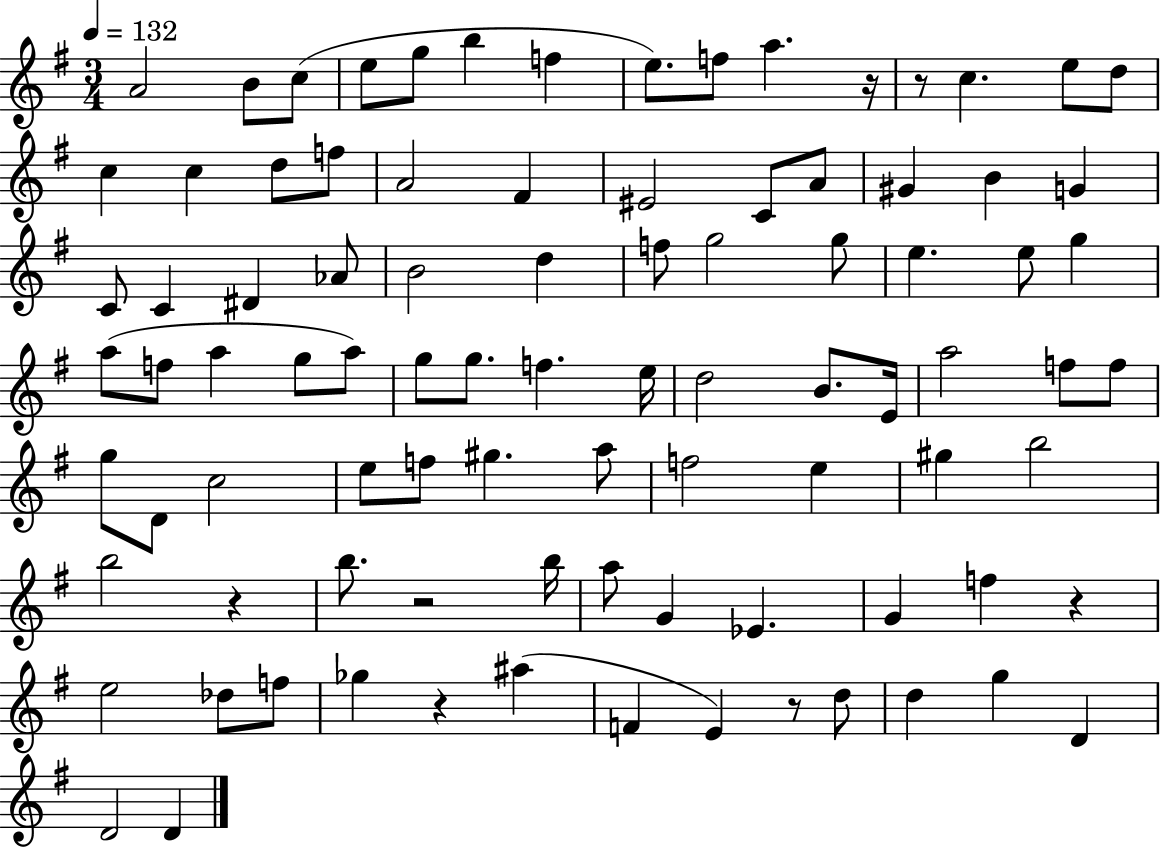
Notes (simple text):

A4/h B4/e C5/e E5/e G5/e B5/q F5/q E5/e. F5/e A5/q. R/s R/e C5/q. E5/e D5/e C5/q C5/q D5/e F5/e A4/h F#4/q E#4/h C4/e A4/e G#4/q B4/q G4/q C4/e C4/q D#4/q Ab4/e B4/h D5/q F5/e G5/h G5/e E5/q. E5/e G5/q A5/e F5/e A5/q G5/e A5/e G5/e G5/e. F5/q. E5/s D5/h B4/e. E4/s A5/h F5/e F5/e G5/e D4/e C5/h E5/e F5/e G#5/q. A5/e F5/h E5/q G#5/q B5/h B5/h R/q B5/e. R/h B5/s A5/e G4/q Eb4/q. G4/q F5/q R/q E5/h Db5/e F5/e Gb5/q R/q A#5/q F4/q E4/q R/e D5/e D5/q G5/q D4/q D4/h D4/q